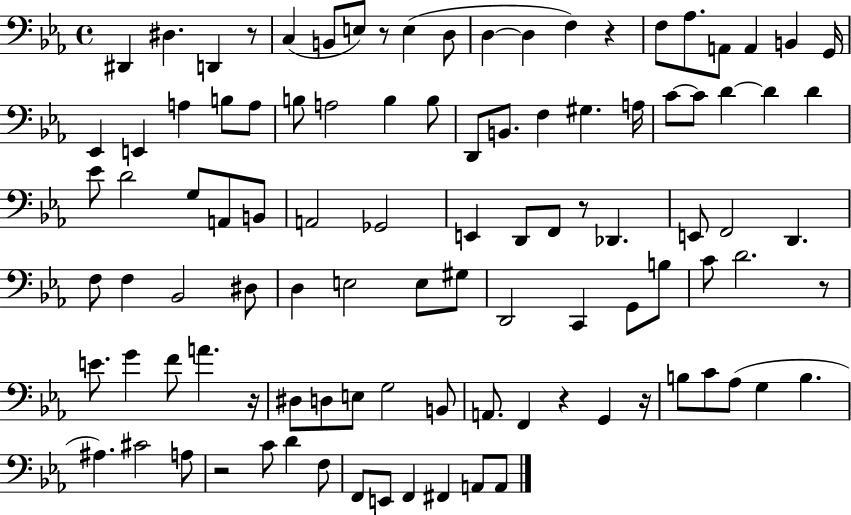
{
  \clef bass
  \time 4/4
  \defaultTimeSignature
  \key ees \major
  dis,4 dis4. d,4 r8 | c4( b,8 e8) r8 e4( d8 | d4~ d4 f4) r4 | f8 aes8. a,8 a,4 b,4 g,16 | \break ees,4 e,4 a4 b8 a8 | b8 a2 b4 b8 | d,8 b,8. f4 gis4. a16 | c'8~ c'8 d'4~ d'4 d'4 | \break ees'8 d'2 g8 a,8 b,8 | a,2 ges,2 | e,4 d,8 f,8 r8 des,4. | e,8 f,2 d,4. | \break f8 f4 bes,2 dis8 | d4 e2 e8 gis8 | d,2 c,4 g,8 b8 | c'8 d'2. r8 | \break e'8. g'4 f'8 a'4. r16 | dis8 d8 e8 g2 b,8 | a,8. f,4 r4 g,4 r16 | b8 c'8 aes8( g4 b4. | \break ais4.) cis'2 a8 | r2 c'8 d'4 f8 | f,8 e,8 f,4 fis,4 a,8 a,8 | \bar "|."
}